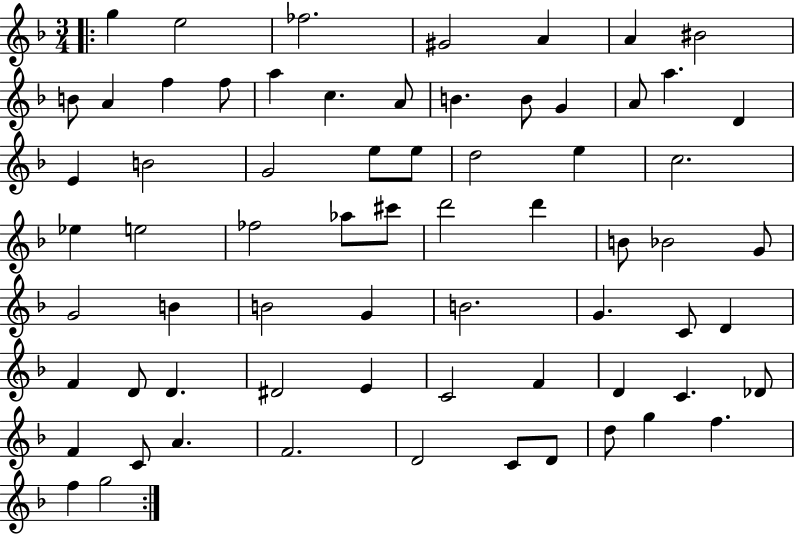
X:1
T:
M:3/4
L:1/8
K:F
|: g2 e4 | _f6 | ^G4 A2 | A2 ^B4 |
=B A2 f2 f | a2 c3 A | =B3 =B G2 | A a3 D2 |
E2 =B4 | G4 e e | d4 e2 | c6 |
_e2 =e4 | _f4 _a ^c' | d'4 d'2 | =B _B4 G |
G4 =B2 | =B4 G2 | =B6 | G3 C D2 |
F2 D D3 | ^D4 E2 | C4 F2 | D2 C3 _D |
F2 C A3 | F6 | D4 C D | d g2 f3 |
f2 g4 :|